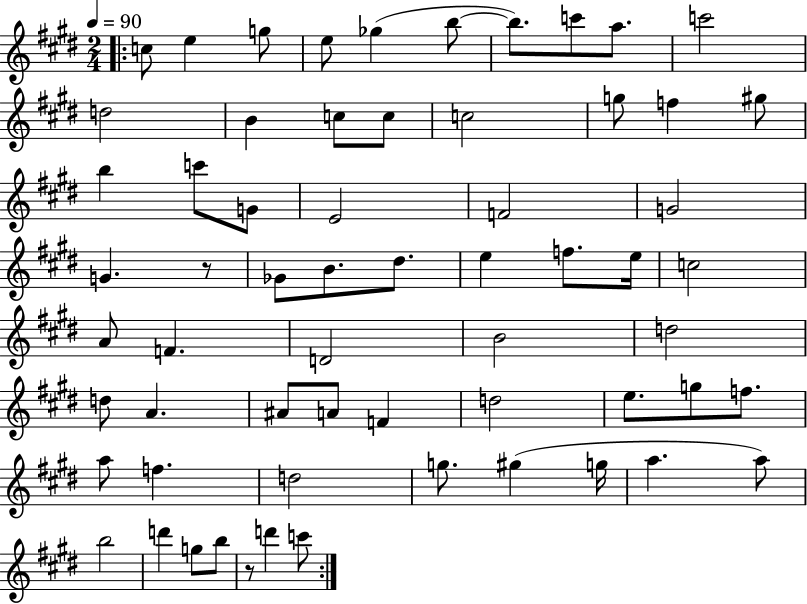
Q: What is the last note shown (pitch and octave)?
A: C6